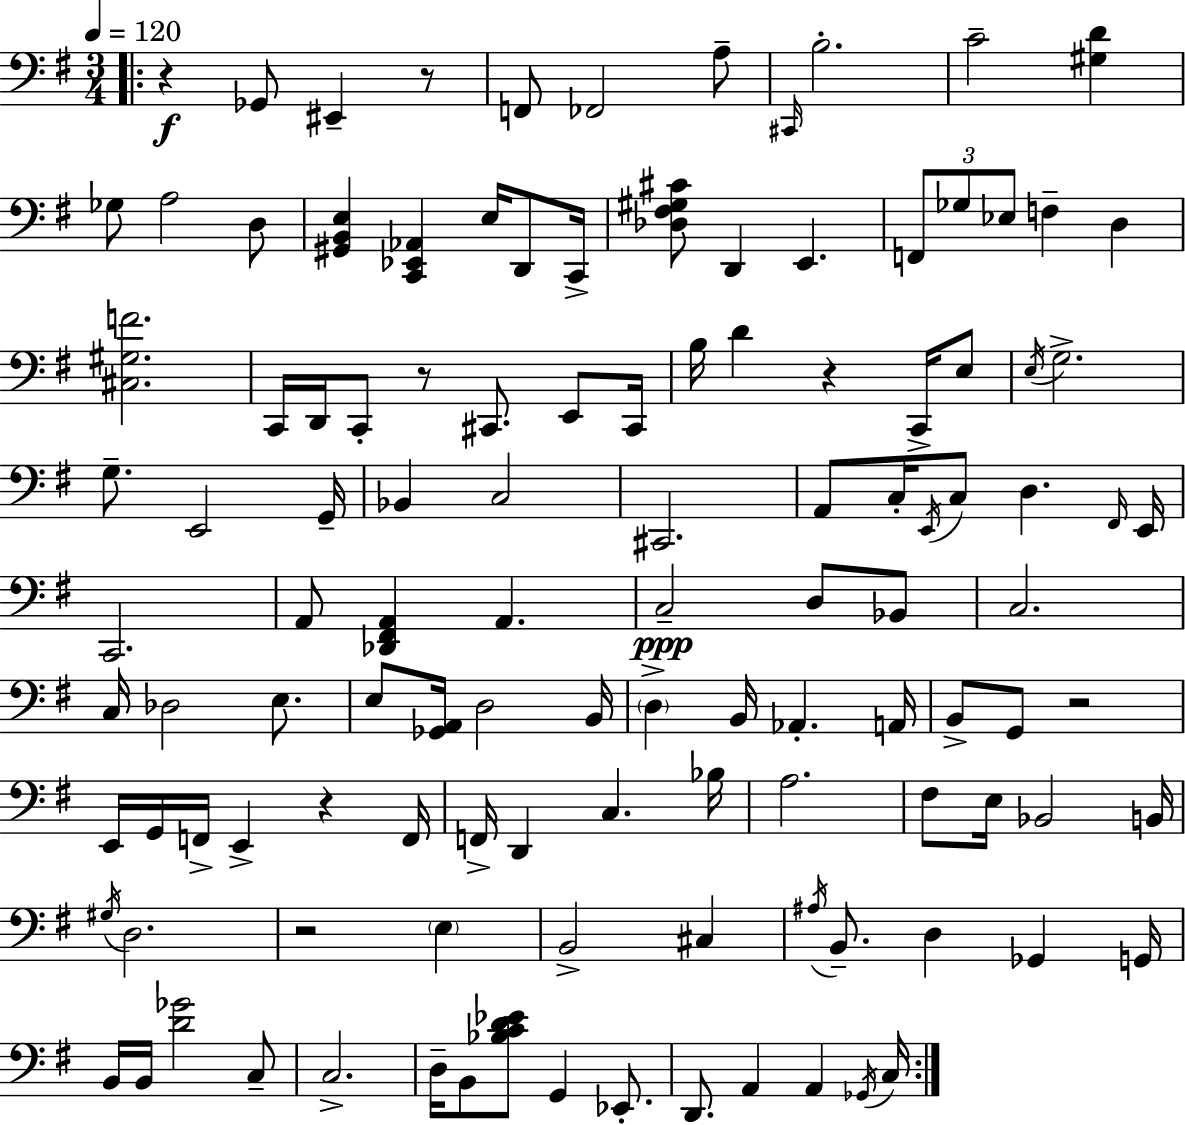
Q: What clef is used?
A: bass